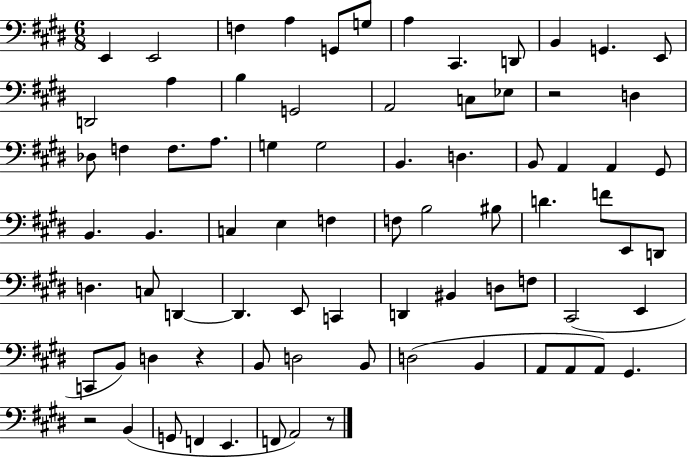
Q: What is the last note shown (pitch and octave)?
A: A2